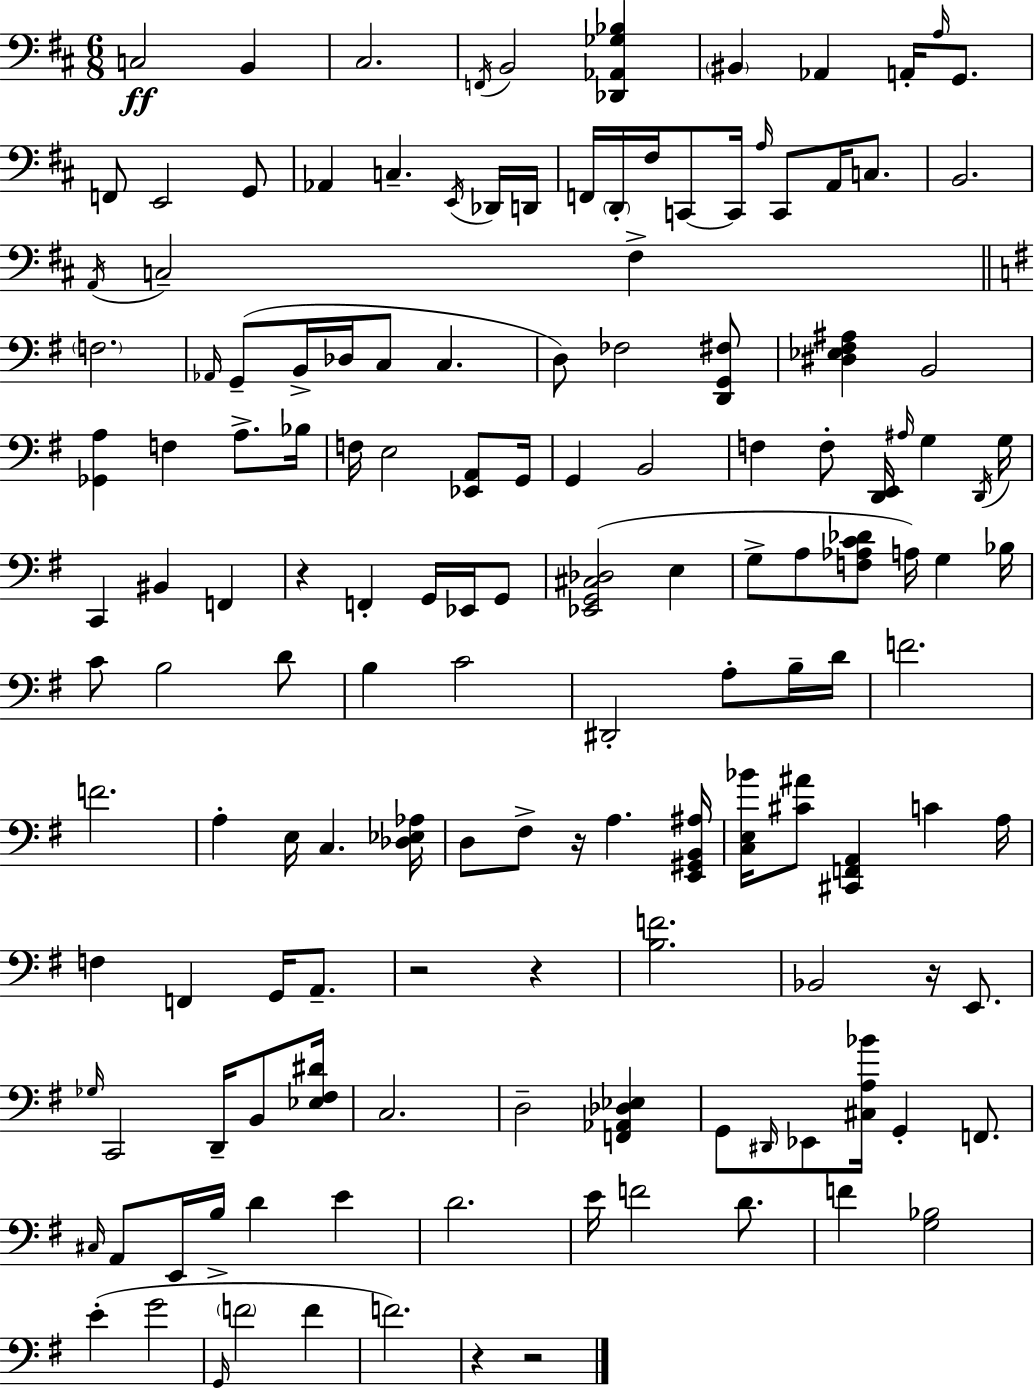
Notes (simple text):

C3/h B2/q C#3/h. {F2/s} B2/h [Db2,Ab2,Gb3,Bb3]/q B#2/q Ab2/q A2/s {A3/s} G2/e. F2/e E2/h G2/e Ab2/q C3/q. {E2/s} Db2/s D2/s F2/s D2/s F#3/s C2/e C2/s {A3/s} C2/e A2/s C3/e. B2/h. {A2/s} C3/h F#3/q F3/h. {Ab2/s} G2/e B2/s Db3/s C3/e C3/q. D3/e Fb3/h [D2,G2,F#3]/e [D#3,Eb3,F#3,A#3]/q B2/h [Gb2,A3]/q F3/q A3/e. Bb3/s F3/s E3/h [Eb2,A2]/e G2/s G2/q B2/h F3/q F3/e [D2,E2]/s {A#3/s} G3/q {D2/s} G3/s C2/q B#2/q F2/q R/q F2/q G2/s Eb2/s G2/e [Eb2,G2,C#3,Db3]/h E3/q G3/e A3/e [F3,Ab3,C4,Db4]/e A3/s G3/q Bb3/s C4/e B3/h D4/e B3/q C4/h D#2/h A3/e B3/s D4/s F4/h. F4/h. A3/q E3/s C3/q. [Db3,Eb3,Ab3]/s D3/e F#3/e R/s A3/q. [E2,G#2,B2,A#3]/s [C3,E3,Bb4]/s [C#4,A#4]/e [C#2,F2,A2]/q C4/q A3/s F3/q F2/q G2/s A2/e. R/h R/q [B3,F4]/h. Bb2/h R/s E2/e. {Gb3/s} C2/h D2/s B2/e [Eb3,F#3,D#4]/s C3/h. D3/h [F2,Ab2,Db3,Eb3]/q G2/e {D#2/s} Eb2/e [C#3,A3,Bb4]/s G2/q F2/e. {C#3/s} A2/e E2/s B3/s D4/q E4/q D4/h. E4/s F4/h D4/e. F4/q [G3,Bb3]/h E4/q G4/h {G2/s} F4/h F4/q F4/h. R/q R/h